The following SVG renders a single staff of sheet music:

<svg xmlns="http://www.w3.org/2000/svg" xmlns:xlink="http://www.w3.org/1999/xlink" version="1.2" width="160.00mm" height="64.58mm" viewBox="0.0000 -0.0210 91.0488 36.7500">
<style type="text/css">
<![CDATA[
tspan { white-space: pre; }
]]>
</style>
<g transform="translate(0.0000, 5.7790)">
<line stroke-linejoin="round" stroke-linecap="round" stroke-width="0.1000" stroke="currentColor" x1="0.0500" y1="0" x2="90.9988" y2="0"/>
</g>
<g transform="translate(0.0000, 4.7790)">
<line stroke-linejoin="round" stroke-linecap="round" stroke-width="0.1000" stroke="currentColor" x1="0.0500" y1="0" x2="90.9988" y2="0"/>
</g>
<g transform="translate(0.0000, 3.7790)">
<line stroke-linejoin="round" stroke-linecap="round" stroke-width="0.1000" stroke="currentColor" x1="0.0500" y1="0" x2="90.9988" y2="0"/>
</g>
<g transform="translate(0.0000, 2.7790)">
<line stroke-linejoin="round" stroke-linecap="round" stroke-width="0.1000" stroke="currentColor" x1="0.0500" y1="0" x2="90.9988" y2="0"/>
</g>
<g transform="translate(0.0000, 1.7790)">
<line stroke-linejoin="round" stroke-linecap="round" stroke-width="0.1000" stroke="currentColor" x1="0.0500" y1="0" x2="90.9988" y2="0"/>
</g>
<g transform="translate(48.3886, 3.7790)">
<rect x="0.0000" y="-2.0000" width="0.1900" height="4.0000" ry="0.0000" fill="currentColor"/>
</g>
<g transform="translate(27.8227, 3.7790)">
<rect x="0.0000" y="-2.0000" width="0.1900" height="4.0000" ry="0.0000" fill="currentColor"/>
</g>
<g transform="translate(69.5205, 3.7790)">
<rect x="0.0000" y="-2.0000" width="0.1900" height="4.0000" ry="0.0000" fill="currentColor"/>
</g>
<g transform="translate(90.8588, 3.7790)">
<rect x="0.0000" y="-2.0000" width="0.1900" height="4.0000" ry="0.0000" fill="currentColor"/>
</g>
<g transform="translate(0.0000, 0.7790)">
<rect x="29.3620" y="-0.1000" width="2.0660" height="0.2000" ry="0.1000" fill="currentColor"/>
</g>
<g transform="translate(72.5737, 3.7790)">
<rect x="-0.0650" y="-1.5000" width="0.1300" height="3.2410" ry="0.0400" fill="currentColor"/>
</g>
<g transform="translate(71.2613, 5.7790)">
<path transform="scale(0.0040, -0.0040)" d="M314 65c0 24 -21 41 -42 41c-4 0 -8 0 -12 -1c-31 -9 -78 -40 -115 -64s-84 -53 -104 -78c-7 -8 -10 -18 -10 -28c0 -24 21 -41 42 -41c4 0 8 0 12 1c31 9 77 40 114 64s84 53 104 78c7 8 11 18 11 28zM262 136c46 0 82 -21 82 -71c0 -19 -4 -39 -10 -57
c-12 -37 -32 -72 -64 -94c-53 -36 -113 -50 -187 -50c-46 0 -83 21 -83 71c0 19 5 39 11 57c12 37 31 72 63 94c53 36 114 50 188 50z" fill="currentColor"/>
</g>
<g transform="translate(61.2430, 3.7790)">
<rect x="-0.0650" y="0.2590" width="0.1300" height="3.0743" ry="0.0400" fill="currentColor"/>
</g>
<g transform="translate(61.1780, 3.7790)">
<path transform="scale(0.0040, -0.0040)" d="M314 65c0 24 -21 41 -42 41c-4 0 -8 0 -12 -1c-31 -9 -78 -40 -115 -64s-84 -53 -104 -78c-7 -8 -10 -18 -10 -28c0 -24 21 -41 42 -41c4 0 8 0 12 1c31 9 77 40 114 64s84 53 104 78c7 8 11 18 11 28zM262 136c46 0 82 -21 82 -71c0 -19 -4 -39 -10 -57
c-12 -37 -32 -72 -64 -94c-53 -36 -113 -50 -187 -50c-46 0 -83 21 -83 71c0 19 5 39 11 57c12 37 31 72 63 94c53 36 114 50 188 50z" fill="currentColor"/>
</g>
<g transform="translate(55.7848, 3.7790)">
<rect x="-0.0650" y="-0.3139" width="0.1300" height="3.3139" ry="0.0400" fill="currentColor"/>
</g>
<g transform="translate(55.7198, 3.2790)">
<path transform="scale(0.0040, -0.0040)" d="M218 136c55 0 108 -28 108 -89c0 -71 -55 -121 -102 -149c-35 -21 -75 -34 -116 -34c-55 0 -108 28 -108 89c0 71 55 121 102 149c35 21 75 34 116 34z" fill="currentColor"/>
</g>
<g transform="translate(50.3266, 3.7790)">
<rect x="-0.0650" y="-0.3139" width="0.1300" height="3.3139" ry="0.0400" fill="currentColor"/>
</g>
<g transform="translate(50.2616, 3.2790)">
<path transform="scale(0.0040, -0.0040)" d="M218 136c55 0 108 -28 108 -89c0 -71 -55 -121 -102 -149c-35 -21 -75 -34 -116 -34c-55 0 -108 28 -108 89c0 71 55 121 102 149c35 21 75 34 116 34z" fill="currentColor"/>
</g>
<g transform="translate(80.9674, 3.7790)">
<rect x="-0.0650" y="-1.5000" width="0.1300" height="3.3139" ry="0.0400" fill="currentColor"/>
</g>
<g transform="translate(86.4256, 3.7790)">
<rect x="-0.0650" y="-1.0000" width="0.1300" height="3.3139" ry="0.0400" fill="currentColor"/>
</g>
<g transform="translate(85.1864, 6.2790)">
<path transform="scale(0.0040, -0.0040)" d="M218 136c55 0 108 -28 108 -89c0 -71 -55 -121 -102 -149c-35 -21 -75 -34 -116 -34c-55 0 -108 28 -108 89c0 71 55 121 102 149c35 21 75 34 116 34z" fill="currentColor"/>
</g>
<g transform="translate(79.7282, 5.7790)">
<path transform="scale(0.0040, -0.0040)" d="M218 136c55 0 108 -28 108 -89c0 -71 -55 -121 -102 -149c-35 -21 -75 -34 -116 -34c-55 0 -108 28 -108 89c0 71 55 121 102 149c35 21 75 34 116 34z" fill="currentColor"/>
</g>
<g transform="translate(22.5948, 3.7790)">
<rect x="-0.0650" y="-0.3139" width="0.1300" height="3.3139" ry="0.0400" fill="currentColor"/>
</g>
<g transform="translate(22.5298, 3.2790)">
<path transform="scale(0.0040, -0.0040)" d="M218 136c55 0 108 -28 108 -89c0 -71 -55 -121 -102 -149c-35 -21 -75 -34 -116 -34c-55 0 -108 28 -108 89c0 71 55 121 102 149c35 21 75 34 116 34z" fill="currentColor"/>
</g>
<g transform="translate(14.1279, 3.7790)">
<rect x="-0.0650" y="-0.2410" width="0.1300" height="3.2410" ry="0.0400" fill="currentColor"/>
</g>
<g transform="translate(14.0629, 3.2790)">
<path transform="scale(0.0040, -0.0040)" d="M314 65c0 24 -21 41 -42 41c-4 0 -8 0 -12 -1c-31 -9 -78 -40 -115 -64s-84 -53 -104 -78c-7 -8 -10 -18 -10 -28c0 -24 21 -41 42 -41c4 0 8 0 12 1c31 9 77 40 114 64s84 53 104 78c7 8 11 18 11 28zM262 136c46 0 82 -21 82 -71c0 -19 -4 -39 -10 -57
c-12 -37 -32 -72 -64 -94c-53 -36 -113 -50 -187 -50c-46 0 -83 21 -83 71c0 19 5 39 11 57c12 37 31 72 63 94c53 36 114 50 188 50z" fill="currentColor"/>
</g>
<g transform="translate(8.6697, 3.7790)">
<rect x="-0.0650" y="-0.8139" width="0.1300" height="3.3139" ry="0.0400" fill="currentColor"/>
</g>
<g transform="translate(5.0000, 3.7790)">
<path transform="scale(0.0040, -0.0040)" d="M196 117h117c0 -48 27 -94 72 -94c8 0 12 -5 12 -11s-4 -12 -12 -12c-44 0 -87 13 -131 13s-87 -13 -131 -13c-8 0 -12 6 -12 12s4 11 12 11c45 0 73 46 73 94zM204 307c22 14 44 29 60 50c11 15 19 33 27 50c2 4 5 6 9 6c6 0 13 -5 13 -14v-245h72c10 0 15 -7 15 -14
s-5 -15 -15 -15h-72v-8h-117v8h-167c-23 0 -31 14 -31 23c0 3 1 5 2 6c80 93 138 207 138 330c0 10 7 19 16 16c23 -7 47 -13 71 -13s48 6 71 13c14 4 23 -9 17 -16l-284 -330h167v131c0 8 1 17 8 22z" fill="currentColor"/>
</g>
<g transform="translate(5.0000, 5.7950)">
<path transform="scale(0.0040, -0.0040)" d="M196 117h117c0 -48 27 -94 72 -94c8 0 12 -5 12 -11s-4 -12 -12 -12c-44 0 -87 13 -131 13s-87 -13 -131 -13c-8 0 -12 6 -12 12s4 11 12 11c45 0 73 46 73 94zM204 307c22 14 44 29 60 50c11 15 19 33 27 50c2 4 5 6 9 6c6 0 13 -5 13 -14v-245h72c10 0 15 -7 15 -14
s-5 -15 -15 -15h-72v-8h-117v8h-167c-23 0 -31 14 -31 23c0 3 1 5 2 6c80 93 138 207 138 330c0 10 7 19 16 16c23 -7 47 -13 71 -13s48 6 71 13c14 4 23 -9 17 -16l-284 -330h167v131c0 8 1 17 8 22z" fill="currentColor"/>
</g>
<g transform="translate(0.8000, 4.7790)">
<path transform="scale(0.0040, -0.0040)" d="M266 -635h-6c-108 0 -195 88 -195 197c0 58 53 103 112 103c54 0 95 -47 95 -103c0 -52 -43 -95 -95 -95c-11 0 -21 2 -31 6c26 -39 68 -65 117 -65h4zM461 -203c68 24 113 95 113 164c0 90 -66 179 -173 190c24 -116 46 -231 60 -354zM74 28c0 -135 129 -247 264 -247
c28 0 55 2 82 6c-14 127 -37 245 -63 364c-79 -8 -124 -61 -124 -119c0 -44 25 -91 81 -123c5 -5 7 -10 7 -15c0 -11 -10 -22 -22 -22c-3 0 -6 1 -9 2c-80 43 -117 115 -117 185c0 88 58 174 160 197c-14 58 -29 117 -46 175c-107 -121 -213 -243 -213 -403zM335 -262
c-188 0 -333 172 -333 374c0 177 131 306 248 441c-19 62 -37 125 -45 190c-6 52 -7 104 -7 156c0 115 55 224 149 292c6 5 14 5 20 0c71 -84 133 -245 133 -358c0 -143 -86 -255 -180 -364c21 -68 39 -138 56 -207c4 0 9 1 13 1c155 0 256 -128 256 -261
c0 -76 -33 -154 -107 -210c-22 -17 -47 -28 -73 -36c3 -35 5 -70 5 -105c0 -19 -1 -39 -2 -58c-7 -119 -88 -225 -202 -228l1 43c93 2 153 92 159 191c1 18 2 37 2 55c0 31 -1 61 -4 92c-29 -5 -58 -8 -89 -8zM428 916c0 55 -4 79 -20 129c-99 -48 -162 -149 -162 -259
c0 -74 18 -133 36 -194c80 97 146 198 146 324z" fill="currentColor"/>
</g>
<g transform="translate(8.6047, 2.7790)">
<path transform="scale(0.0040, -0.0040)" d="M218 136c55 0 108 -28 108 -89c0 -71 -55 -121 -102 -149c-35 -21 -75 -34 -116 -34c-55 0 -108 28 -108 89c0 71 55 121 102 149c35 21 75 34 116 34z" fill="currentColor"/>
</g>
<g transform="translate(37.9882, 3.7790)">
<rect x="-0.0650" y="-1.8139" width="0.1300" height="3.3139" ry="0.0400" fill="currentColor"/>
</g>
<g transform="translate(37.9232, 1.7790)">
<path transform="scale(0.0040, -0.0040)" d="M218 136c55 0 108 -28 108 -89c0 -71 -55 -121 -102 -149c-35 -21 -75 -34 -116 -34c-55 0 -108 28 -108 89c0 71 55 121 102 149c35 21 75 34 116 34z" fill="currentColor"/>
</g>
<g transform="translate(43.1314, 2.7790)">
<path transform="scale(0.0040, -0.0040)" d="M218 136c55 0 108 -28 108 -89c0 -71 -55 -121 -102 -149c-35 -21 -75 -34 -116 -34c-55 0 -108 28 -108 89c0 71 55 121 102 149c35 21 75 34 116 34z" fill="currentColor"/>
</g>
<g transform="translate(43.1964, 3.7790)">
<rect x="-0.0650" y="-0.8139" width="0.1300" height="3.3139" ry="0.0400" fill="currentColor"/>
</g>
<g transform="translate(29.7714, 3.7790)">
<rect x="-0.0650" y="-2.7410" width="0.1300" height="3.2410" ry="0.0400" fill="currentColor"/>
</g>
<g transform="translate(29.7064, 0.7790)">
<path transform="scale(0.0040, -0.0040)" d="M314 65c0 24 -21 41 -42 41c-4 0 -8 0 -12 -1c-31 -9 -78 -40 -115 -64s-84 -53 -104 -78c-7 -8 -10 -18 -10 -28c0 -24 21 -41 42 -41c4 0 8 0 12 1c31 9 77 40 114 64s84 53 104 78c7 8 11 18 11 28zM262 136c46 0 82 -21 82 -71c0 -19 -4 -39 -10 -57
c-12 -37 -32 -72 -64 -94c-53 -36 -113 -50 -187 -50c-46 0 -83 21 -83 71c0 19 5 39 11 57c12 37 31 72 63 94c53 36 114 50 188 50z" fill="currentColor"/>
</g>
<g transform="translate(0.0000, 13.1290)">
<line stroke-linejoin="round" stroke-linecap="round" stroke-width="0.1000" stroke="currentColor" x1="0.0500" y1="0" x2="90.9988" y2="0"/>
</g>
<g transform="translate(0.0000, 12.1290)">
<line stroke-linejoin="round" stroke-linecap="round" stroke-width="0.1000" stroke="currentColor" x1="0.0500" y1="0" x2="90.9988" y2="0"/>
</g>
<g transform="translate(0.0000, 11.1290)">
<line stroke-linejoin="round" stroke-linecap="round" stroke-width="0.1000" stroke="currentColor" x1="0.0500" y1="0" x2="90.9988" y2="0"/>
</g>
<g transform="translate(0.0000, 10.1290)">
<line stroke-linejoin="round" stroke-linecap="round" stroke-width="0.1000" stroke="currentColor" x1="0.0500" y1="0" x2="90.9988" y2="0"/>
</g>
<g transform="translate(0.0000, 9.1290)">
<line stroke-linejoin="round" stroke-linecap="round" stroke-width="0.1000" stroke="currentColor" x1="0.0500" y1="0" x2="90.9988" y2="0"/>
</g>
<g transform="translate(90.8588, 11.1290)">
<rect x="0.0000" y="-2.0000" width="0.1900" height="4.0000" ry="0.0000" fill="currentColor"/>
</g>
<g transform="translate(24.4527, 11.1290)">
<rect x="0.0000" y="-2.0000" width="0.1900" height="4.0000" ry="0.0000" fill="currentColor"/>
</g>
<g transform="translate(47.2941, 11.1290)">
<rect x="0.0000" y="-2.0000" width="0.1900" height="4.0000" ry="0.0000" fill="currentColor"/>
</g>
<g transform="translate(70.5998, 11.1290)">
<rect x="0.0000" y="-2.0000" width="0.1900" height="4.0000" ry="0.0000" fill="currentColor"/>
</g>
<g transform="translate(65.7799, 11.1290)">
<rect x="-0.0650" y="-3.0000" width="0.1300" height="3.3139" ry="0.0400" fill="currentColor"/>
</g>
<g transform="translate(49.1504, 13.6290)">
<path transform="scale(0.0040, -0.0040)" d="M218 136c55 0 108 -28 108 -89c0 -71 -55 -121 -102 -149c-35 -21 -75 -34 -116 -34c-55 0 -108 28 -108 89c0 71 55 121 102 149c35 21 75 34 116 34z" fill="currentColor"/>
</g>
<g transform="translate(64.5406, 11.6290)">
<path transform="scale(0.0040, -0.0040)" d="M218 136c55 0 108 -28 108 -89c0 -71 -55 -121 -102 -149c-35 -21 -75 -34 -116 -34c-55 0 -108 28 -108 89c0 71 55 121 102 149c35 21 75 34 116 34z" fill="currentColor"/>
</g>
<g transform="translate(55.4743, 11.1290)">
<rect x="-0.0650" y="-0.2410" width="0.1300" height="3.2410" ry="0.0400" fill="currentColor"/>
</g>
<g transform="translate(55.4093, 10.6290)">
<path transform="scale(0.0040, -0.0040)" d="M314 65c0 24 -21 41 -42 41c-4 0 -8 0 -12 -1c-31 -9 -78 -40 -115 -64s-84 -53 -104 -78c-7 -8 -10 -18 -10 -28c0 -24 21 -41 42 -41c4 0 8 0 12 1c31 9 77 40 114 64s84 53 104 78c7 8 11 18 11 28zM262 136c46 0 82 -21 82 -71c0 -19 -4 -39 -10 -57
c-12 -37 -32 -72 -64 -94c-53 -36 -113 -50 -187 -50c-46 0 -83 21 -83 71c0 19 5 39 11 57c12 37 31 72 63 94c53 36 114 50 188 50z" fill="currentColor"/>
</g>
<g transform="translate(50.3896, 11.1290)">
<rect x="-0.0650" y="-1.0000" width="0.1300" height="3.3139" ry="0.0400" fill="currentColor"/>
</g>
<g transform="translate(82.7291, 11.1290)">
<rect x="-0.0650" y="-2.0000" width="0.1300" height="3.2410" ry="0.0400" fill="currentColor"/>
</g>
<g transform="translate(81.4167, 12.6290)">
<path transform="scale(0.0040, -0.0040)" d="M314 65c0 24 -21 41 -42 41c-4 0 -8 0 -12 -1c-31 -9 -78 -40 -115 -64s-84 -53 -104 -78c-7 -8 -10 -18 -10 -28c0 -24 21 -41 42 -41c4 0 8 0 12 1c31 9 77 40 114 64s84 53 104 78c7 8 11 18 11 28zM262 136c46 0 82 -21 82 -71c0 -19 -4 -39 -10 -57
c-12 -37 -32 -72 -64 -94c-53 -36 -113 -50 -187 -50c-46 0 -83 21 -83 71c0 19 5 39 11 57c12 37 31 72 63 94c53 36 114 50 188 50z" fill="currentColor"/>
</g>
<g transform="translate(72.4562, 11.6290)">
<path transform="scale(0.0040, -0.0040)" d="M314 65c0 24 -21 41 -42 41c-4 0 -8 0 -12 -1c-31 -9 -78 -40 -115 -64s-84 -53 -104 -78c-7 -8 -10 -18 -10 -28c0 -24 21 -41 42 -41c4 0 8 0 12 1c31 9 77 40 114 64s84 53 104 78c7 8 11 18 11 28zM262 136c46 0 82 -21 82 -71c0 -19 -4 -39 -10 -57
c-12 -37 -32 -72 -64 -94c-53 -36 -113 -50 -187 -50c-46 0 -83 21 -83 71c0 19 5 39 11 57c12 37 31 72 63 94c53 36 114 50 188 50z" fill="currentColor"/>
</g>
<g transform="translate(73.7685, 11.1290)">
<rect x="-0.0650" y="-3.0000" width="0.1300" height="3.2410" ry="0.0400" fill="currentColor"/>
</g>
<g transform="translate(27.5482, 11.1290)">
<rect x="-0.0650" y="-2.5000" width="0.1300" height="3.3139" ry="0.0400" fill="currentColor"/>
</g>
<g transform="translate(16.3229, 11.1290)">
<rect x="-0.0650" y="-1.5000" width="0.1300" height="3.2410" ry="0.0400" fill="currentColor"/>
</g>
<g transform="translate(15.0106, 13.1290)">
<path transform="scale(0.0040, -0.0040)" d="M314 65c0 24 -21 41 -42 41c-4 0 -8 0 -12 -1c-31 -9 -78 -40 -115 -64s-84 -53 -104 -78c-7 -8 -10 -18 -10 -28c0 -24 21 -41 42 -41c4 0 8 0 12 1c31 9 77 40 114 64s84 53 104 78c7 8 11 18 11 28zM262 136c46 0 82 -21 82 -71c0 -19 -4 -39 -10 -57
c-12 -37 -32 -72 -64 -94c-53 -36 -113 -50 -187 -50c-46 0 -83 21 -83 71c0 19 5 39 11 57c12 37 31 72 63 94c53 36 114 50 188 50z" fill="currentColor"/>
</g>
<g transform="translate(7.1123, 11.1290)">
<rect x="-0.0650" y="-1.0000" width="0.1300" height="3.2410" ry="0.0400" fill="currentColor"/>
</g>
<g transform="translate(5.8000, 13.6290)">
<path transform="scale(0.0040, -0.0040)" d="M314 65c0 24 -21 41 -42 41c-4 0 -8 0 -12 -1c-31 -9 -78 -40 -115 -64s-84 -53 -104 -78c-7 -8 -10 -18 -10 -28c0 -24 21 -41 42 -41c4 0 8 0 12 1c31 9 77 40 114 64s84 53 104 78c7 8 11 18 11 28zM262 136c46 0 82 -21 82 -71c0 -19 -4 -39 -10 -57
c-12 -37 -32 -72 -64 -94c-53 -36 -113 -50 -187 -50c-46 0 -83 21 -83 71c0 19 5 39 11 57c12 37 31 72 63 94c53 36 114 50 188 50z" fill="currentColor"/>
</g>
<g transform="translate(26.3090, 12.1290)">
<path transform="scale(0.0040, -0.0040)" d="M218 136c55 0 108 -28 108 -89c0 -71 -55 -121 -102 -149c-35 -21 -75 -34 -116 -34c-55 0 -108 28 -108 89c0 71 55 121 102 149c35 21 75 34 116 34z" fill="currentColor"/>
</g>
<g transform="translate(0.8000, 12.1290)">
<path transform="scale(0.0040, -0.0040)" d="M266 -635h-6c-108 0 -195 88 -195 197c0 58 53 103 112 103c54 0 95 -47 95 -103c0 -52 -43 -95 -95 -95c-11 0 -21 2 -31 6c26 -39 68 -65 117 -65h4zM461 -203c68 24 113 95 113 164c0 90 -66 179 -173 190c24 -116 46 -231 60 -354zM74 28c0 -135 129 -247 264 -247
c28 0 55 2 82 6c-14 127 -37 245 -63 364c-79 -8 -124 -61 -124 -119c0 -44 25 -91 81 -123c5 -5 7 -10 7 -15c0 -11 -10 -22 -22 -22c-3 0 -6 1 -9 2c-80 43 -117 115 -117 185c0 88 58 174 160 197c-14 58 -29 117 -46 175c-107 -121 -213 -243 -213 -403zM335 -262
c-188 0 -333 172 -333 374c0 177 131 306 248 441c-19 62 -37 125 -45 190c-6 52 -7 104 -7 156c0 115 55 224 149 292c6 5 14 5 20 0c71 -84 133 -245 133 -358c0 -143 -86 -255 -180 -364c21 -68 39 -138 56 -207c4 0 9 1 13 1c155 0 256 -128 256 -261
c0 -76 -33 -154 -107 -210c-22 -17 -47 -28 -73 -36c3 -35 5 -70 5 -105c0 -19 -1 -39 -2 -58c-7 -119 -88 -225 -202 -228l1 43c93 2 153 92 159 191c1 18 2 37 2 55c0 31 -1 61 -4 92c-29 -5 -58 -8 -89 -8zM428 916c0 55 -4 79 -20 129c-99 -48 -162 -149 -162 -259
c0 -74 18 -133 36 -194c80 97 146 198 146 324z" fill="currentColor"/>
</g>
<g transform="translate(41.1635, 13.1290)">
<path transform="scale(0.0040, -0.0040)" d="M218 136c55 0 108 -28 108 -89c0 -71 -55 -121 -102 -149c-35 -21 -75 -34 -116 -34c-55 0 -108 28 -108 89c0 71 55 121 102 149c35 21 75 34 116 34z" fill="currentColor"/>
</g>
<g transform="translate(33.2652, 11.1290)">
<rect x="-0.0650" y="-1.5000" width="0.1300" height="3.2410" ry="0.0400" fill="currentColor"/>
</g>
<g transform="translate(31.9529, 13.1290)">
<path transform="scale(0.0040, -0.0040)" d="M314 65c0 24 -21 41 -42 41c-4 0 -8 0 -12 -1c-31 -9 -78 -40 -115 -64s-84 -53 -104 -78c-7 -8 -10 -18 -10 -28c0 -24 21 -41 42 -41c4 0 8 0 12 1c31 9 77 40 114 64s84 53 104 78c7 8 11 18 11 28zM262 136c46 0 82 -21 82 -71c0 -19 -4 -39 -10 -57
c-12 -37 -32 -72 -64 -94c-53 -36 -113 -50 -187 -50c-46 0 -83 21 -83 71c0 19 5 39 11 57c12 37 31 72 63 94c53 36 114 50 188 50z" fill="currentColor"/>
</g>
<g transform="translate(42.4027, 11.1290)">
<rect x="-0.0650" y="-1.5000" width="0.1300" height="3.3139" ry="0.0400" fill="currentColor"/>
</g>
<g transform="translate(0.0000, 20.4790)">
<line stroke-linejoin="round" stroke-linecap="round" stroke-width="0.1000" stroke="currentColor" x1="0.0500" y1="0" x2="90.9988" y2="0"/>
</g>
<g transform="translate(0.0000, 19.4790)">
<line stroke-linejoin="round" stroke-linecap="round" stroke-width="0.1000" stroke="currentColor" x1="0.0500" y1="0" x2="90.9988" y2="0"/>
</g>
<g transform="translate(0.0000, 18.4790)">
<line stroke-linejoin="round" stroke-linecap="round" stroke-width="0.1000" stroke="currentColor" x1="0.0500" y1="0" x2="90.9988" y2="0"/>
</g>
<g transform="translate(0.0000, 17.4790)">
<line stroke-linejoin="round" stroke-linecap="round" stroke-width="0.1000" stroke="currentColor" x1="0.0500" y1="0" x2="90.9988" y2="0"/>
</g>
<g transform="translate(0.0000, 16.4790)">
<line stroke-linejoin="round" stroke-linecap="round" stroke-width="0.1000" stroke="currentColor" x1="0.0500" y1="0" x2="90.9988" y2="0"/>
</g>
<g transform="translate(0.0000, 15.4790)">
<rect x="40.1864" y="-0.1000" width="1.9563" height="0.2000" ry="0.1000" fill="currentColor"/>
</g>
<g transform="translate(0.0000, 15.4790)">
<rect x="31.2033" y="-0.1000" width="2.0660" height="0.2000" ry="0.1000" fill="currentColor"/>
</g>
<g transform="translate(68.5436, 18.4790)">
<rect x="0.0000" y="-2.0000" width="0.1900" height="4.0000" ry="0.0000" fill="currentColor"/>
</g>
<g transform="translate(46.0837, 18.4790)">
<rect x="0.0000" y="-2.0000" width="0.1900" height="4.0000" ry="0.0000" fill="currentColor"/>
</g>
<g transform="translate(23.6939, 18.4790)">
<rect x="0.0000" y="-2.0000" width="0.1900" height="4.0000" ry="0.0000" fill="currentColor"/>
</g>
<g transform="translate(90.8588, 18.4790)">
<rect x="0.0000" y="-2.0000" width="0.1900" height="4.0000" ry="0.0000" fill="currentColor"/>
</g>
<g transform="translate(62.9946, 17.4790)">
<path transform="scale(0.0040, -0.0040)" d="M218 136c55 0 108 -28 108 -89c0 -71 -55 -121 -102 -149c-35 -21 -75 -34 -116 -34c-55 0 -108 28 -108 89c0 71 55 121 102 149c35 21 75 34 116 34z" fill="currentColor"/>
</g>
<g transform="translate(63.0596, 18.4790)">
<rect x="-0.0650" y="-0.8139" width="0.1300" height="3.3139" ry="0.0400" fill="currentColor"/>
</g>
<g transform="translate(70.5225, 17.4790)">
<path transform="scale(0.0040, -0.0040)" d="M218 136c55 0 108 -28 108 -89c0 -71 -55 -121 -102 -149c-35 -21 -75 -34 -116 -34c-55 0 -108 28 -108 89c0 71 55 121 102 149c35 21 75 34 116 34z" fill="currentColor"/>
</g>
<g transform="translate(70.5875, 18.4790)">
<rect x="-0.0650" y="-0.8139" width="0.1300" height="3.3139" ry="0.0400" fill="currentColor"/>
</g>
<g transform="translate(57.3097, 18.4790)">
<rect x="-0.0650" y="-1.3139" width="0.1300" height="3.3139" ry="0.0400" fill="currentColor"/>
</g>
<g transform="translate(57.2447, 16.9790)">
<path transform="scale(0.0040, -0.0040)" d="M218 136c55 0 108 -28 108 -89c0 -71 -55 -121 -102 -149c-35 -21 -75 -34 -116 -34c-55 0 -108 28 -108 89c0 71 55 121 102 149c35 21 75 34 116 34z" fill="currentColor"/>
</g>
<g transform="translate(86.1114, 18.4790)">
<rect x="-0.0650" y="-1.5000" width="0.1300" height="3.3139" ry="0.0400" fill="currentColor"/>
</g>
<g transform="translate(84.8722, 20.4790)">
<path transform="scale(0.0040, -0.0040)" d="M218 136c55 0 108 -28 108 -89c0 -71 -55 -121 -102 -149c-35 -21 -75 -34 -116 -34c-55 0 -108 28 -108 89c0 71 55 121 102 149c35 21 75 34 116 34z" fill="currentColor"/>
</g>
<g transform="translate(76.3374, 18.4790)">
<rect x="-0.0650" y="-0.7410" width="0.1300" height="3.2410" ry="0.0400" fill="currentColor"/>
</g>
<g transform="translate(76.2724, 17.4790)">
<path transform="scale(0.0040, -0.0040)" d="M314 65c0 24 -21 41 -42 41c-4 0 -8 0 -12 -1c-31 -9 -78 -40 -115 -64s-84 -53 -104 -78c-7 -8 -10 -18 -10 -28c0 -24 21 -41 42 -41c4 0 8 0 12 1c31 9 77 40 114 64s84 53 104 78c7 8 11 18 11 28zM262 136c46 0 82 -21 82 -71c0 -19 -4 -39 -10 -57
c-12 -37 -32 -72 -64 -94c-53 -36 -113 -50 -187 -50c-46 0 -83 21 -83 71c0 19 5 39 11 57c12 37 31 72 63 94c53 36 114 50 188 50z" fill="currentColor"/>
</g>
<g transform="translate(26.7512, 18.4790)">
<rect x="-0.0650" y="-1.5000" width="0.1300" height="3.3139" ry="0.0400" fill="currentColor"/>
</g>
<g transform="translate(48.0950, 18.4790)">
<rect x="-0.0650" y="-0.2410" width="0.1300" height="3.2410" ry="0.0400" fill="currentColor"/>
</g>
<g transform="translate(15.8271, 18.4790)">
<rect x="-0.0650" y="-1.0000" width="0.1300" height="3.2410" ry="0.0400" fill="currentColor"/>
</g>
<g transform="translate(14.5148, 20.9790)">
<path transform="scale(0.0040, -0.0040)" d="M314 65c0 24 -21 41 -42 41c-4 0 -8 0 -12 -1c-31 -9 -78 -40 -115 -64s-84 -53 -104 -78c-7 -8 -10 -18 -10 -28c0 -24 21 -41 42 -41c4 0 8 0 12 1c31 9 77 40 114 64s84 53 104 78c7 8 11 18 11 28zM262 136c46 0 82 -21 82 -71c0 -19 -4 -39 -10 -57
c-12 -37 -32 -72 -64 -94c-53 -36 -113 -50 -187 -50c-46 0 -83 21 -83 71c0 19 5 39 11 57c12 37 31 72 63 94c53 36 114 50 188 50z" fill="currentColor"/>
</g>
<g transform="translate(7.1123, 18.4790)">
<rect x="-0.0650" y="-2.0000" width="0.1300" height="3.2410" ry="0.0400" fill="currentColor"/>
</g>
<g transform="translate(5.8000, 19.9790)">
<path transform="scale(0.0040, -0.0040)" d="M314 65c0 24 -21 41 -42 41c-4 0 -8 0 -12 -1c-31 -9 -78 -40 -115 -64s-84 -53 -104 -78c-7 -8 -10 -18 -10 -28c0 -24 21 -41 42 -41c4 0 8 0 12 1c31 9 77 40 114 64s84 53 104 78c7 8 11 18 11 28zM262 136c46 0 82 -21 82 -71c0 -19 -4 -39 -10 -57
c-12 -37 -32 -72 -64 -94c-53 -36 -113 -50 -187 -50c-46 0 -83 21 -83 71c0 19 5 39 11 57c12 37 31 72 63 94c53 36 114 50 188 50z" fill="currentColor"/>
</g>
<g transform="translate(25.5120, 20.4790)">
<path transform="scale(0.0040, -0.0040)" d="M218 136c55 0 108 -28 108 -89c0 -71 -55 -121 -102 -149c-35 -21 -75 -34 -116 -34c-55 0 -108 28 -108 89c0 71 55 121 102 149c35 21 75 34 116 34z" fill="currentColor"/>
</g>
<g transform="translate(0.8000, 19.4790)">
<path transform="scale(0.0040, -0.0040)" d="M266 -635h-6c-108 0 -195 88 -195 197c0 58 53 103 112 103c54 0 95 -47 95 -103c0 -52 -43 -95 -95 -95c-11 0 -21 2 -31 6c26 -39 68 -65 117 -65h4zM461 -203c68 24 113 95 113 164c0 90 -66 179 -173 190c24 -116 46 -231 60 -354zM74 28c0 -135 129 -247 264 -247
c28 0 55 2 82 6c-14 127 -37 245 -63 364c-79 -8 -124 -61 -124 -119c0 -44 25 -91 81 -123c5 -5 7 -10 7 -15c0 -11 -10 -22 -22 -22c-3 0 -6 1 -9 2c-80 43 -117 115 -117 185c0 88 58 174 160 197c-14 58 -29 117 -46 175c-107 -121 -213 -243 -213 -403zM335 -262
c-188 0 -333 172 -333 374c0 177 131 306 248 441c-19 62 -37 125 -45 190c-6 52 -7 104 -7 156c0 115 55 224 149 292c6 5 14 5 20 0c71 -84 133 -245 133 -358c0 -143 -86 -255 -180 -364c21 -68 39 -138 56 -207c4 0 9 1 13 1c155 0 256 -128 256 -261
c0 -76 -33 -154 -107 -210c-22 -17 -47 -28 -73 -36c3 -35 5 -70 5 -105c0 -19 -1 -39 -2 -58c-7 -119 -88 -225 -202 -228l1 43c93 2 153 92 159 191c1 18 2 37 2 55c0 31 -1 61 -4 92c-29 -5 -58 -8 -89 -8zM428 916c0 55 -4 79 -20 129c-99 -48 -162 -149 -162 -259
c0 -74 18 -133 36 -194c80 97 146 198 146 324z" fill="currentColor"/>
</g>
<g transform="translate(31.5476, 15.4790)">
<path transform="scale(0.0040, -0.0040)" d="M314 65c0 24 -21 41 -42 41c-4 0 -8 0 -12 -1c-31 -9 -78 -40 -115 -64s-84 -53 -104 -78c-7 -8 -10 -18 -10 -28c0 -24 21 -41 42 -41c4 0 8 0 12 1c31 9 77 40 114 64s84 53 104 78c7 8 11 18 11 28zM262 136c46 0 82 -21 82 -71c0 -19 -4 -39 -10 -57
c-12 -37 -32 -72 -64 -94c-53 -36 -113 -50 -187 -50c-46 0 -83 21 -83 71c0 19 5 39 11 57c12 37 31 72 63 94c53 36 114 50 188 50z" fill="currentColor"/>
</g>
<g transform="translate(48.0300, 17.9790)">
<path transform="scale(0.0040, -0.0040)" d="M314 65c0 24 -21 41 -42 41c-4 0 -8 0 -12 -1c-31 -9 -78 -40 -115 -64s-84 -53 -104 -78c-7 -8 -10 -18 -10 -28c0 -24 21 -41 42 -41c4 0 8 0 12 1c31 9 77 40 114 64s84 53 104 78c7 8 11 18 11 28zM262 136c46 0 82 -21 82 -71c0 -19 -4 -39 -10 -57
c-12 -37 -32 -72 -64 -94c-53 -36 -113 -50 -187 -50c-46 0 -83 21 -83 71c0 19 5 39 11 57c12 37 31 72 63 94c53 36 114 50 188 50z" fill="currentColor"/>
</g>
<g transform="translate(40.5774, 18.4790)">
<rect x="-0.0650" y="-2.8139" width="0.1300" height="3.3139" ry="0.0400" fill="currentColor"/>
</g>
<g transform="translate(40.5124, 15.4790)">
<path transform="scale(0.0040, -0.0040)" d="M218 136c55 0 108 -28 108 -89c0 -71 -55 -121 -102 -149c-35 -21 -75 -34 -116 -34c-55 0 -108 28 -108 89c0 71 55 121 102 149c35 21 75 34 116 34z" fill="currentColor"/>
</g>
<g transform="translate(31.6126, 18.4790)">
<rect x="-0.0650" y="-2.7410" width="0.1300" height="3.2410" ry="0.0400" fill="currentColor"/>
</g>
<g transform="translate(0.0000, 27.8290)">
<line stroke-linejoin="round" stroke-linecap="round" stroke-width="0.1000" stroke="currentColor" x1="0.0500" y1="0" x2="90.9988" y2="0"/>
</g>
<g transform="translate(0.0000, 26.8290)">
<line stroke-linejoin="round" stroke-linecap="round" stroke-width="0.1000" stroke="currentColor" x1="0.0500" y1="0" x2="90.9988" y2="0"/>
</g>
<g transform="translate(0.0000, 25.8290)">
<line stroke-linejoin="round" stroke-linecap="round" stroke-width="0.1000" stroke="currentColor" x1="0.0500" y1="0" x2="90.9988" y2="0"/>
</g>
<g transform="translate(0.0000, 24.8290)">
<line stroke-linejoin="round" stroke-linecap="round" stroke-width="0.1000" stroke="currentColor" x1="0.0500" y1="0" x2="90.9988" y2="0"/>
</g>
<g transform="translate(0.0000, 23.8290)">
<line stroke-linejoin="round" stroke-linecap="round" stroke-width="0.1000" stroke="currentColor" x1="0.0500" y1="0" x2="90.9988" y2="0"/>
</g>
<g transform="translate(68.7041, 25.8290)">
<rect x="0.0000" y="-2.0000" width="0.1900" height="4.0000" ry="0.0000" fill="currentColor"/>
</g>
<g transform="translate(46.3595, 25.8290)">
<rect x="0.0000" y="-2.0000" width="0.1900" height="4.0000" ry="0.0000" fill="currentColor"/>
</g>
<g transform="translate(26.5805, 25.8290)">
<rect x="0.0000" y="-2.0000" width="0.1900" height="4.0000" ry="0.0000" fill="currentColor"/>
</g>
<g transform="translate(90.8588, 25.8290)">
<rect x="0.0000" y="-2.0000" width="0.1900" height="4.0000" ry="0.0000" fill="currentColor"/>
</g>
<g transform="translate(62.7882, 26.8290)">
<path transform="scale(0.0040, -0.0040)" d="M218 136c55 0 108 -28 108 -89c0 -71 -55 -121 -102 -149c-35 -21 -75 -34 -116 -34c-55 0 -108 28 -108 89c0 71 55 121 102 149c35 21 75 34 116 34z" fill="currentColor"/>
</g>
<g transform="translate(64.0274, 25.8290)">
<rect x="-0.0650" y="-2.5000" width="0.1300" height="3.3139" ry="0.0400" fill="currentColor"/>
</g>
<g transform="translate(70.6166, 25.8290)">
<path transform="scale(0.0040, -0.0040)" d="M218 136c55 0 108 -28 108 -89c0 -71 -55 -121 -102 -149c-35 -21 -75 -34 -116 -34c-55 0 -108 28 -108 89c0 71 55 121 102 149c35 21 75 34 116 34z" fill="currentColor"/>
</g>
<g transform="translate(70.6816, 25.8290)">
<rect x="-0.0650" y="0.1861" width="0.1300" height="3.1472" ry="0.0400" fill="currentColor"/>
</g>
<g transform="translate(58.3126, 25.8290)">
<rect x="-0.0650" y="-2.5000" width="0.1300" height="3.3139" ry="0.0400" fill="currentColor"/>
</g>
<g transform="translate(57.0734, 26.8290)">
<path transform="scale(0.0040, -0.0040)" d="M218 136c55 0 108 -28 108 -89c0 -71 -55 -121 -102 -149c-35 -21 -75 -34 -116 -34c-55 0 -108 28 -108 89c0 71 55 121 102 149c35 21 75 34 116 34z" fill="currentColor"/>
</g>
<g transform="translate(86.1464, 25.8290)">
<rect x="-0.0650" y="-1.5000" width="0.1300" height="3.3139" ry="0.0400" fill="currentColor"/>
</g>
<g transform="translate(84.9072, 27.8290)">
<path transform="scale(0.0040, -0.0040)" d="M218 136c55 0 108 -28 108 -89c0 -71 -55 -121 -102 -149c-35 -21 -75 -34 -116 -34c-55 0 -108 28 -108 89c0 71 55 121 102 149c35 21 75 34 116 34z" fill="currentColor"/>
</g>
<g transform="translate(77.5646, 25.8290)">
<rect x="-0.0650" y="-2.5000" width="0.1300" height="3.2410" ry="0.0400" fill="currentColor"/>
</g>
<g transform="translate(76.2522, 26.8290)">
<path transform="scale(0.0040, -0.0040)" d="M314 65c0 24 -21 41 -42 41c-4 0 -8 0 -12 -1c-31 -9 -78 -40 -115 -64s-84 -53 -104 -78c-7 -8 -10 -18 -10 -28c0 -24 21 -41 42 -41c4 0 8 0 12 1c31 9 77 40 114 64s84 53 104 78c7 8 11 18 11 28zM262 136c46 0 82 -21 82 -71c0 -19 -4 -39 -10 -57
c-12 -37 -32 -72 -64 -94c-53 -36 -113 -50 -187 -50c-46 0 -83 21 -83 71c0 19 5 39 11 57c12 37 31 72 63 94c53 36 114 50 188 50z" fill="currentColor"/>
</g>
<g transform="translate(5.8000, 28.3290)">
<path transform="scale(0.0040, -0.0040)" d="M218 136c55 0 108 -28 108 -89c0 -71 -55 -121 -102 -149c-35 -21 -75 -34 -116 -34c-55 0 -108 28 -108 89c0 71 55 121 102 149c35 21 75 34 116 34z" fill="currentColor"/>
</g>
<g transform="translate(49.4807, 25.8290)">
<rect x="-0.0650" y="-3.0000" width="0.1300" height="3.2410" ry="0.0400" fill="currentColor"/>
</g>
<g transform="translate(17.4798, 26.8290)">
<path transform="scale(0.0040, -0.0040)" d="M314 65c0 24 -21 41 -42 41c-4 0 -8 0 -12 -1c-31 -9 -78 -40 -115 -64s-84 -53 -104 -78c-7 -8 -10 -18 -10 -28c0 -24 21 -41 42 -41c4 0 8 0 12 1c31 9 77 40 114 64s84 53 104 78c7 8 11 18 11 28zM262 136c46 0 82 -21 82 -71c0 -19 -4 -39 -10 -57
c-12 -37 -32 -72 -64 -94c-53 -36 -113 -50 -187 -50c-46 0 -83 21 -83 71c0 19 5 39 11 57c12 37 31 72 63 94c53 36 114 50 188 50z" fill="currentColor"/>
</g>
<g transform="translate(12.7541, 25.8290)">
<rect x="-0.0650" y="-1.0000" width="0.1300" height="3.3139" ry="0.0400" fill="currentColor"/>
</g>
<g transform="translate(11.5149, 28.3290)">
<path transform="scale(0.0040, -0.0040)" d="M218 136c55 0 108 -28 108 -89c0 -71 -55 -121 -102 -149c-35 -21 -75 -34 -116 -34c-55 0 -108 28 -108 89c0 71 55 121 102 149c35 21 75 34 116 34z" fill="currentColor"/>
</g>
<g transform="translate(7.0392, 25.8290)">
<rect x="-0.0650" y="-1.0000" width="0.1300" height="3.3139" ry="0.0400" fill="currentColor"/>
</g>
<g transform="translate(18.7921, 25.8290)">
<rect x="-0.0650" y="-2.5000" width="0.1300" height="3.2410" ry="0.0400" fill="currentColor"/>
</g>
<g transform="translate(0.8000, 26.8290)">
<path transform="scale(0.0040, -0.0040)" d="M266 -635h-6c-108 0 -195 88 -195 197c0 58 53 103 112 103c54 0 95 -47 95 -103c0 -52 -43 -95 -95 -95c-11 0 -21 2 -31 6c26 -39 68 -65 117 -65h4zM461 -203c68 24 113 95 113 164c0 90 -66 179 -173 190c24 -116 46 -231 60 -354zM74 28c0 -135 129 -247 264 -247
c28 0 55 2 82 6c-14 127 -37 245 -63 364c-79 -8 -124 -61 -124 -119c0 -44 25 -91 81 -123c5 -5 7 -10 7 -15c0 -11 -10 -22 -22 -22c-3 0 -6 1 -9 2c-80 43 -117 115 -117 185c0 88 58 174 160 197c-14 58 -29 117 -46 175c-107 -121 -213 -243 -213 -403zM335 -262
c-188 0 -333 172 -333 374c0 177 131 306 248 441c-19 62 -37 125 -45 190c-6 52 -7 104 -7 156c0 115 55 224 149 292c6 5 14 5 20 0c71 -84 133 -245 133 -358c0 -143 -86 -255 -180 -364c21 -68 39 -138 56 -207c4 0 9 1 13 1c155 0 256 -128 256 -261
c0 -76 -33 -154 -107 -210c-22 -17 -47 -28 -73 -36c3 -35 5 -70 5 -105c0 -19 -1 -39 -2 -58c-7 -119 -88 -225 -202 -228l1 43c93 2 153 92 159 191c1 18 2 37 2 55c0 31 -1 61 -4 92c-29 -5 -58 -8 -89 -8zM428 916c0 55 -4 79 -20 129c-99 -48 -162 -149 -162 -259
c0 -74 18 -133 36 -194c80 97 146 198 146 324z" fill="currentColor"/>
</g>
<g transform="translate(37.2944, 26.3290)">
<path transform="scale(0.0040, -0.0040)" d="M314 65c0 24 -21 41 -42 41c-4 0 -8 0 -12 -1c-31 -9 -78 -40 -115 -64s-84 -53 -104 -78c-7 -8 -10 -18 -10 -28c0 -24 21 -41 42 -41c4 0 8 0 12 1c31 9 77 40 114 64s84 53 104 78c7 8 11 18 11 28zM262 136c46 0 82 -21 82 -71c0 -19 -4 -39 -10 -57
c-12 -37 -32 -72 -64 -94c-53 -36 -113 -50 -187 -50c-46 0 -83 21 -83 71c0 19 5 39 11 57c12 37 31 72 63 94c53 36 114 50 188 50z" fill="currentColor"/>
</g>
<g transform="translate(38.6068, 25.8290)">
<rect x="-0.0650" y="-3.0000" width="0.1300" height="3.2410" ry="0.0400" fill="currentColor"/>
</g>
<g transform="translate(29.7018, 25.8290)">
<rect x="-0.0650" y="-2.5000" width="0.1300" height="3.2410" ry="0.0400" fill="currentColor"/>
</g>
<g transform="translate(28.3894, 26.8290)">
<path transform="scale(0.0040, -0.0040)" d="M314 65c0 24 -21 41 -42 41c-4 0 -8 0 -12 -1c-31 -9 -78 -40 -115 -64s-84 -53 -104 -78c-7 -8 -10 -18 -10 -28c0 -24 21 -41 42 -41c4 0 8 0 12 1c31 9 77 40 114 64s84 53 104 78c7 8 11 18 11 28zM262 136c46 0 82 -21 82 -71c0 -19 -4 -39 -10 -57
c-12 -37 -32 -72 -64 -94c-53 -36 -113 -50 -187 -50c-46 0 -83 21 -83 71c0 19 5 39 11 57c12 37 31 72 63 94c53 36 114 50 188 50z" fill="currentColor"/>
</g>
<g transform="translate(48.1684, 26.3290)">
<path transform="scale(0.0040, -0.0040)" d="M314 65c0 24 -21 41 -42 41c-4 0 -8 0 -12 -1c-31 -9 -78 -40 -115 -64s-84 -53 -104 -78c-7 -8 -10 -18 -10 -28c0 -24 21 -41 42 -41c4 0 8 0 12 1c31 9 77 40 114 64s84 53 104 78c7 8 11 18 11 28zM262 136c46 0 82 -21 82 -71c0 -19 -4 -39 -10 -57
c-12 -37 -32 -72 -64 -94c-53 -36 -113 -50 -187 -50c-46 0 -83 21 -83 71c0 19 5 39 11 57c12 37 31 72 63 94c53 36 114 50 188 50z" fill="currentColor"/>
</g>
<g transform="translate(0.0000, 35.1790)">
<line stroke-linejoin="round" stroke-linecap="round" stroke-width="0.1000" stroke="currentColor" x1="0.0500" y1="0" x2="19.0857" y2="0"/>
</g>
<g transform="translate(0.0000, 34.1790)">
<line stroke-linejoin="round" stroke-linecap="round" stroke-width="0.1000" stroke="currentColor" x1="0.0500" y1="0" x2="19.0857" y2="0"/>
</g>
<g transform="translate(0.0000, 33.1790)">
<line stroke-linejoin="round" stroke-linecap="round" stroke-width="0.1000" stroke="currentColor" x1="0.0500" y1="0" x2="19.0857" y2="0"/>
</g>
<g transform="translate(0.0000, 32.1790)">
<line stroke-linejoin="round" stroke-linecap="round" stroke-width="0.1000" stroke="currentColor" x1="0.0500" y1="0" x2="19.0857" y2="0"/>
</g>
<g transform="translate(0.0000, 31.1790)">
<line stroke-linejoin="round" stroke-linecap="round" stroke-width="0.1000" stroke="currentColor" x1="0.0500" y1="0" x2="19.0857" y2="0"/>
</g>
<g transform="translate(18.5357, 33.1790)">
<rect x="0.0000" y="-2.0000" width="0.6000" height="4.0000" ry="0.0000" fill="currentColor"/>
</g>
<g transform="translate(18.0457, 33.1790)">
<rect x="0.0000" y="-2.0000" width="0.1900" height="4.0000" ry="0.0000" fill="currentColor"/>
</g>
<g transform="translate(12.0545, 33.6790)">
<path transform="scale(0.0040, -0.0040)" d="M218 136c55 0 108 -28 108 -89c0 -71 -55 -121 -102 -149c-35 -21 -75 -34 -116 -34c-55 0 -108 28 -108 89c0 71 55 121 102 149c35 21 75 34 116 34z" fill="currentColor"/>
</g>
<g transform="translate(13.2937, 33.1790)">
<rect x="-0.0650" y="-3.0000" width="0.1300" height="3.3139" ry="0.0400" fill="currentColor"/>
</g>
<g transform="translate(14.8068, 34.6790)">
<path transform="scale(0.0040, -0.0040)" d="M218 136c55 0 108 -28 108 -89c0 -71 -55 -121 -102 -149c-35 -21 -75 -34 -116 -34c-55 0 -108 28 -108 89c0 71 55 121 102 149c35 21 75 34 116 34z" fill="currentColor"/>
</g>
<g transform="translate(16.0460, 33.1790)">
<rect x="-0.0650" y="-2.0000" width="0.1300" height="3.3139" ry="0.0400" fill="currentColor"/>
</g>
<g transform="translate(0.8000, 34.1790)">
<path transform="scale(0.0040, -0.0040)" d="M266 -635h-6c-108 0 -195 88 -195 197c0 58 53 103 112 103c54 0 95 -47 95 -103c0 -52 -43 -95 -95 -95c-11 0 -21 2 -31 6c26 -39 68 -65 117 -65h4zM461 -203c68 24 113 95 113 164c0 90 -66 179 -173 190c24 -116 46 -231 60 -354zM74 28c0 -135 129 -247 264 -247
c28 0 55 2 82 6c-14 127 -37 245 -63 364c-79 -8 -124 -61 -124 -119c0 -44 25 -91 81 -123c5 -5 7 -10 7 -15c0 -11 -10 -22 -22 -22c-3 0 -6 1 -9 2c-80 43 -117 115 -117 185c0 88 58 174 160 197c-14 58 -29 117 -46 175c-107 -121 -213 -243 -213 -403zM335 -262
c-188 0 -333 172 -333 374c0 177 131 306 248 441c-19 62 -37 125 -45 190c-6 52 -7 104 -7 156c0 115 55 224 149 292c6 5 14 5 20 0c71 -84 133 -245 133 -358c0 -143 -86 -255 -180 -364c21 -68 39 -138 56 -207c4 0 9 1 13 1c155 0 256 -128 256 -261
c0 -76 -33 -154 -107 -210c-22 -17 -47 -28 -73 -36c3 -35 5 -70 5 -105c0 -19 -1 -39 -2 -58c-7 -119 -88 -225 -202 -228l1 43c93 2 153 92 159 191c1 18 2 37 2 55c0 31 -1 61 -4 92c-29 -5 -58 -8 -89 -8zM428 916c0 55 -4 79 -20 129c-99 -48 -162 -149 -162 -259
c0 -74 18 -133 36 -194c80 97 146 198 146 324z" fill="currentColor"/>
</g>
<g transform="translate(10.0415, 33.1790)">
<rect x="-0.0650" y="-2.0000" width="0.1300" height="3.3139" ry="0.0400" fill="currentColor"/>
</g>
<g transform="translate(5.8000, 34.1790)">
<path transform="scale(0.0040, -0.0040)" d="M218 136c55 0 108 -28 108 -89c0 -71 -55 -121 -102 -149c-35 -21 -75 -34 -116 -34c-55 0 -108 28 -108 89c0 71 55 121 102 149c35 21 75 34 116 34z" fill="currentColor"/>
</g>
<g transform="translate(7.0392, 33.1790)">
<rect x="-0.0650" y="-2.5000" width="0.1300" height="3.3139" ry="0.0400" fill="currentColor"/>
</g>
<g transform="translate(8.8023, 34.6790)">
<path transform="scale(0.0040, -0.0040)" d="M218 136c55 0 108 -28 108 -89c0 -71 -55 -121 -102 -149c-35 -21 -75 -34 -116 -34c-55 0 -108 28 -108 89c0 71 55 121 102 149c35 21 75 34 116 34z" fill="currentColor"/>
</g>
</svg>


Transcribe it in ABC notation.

X:1
T:
M:4/4
L:1/8
K:C
d2 c4 c2 | a4 f2 d2 | c2 c2 B4 | E4 E2 D2 |
D4 E4 | G2 E4 E2 | D2 c4 A2 | A4 F4 |
F4 D4 | E2 a4 a2 | c4 e2 d2 | d2 d4 E2 |
D2 D2 G4 | G4 A4 | A4 G2 G2 | B2 G4 E2 |
G2 F2 A2 F2 |]